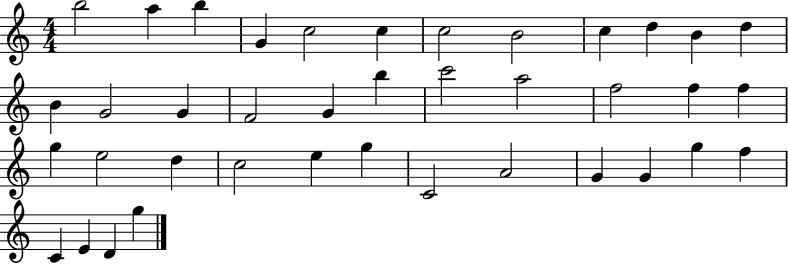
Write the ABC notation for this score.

X:1
T:
M:4/4
L:1/8
K:C
b4 a2 b2 | G2 c4 c2 | c4 B4 | c2 d2 B2 d2 |
B2 G4 G2 | F4 G2 b2 | c'4 a4 | f4 f2 f2 |
g2 e4 d2 | c4 e2 g2 | C4 A4 | G2 G2 g2 f2 |
C2 E2 D2 g2 |]